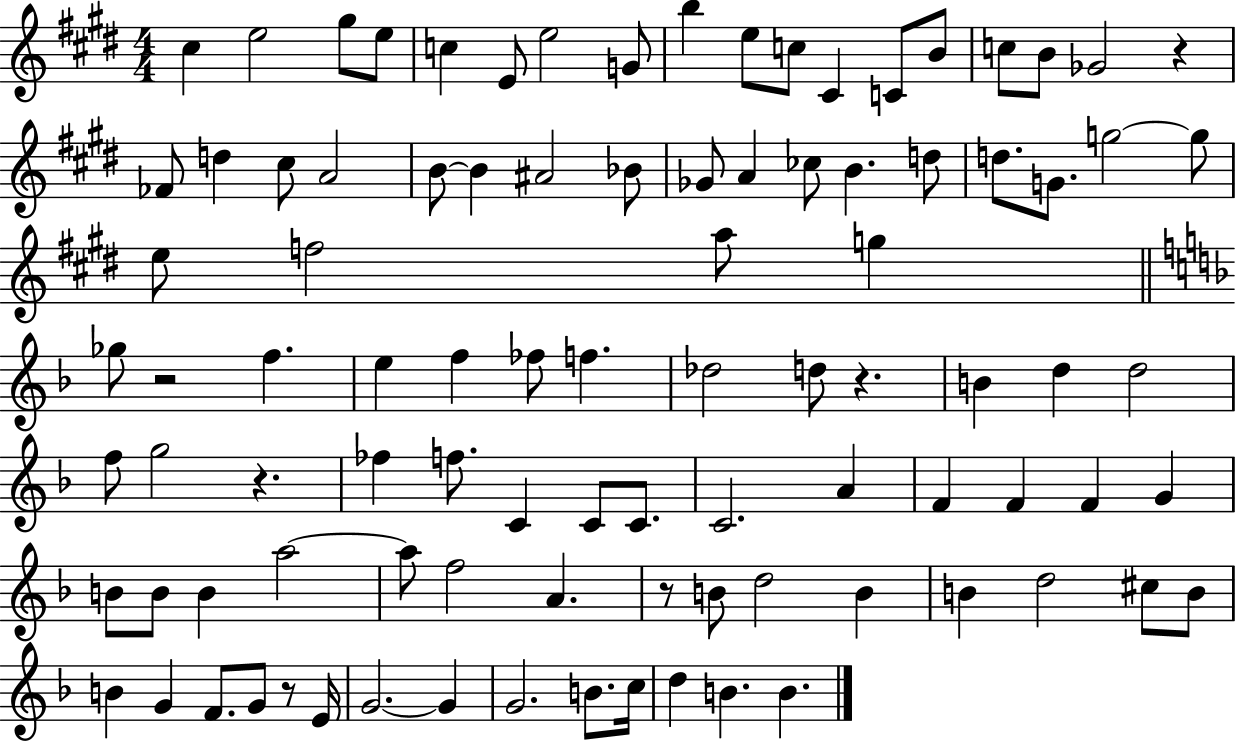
X:1
T:
M:4/4
L:1/8
K:E
c2 e4 g e | =c2 E e4 =G | b2 e =c ^C2 =C B | =c B _G4 z2 |
_F =d2 c A4 | B- B2 ^A4 _B | _G A2 _c B3 =d | =d3/2 =G3/2 =g4- =g |
e =f4 a =g2 ||
K:F
_g z4 f3 | e2 f2 _f =f3 | _d4 =d z3 | =B2 d2 d4 |
f g4 z3 | _f2 =f3/2 C2 C C3/2 | C6 A2 | F2 F2 F2 G2 |
=B =B =B2 a4- | a f4 A3 | z =B d4 =B2 | =B2 d4 ^c =B |
=B2 G2 F3/2 G z E/2 | G6- G2 | G6 =B3/2 c/2 | d2 =B3 =B3 |]